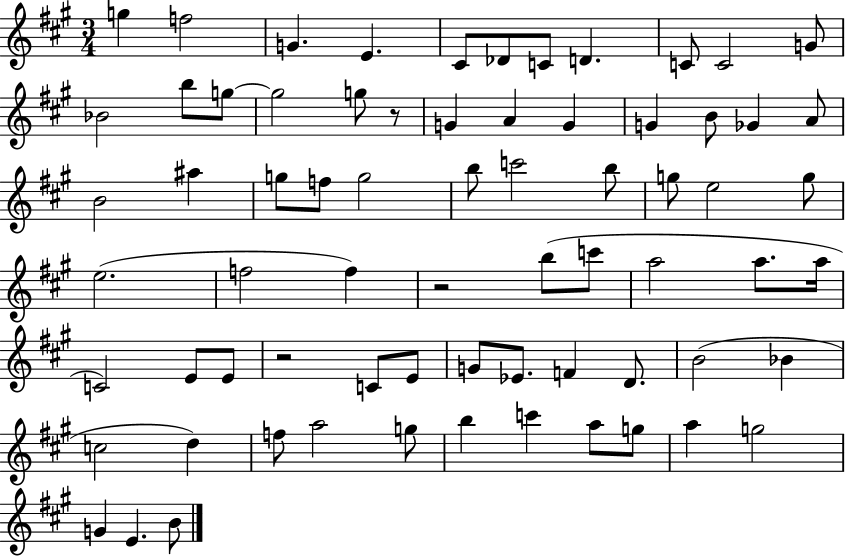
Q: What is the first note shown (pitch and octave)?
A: G5